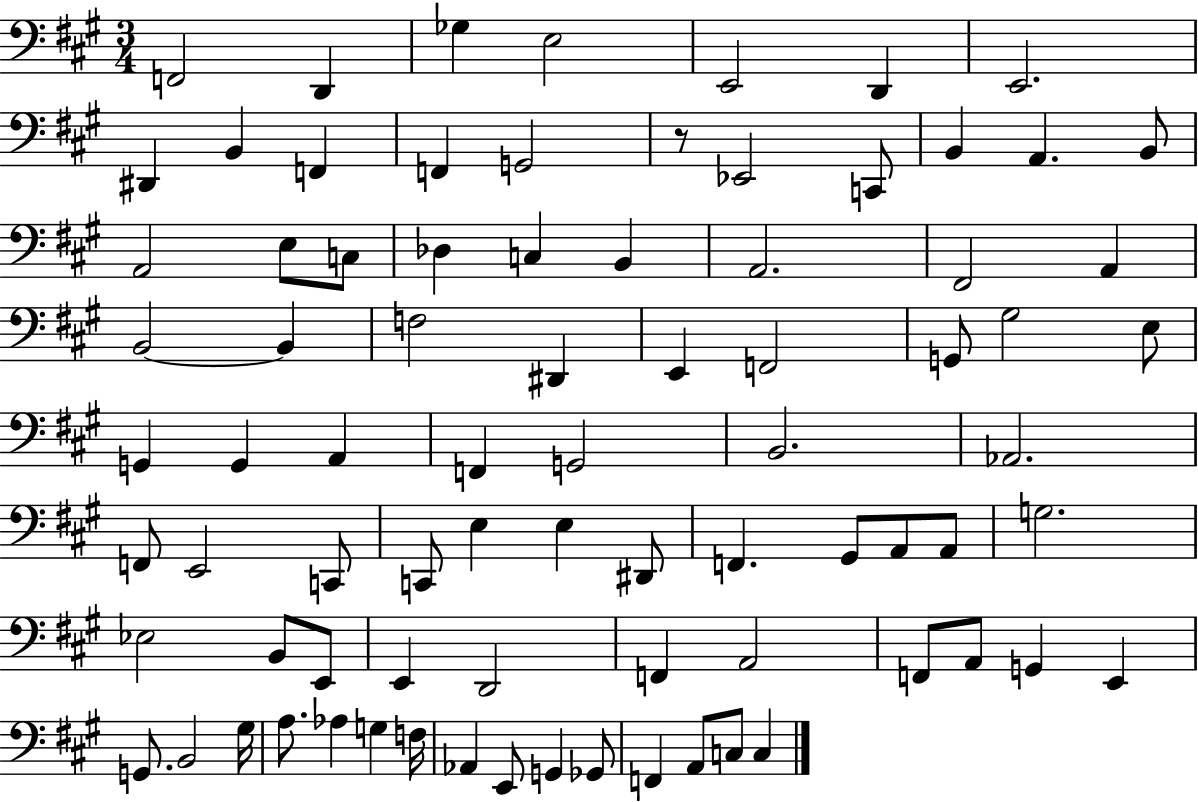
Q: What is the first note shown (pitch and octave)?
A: F2